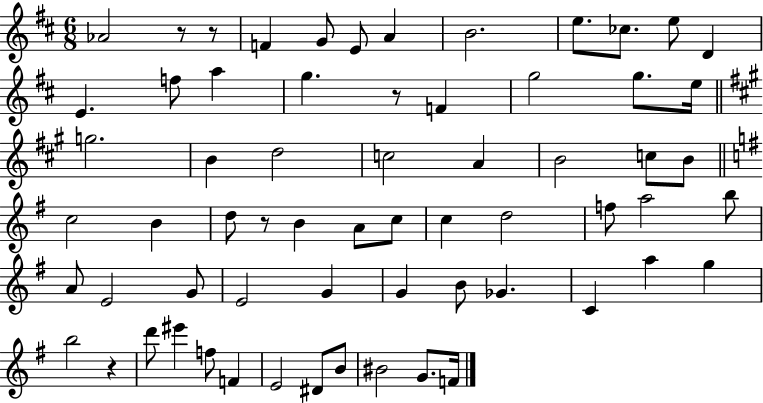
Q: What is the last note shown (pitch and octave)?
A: F4